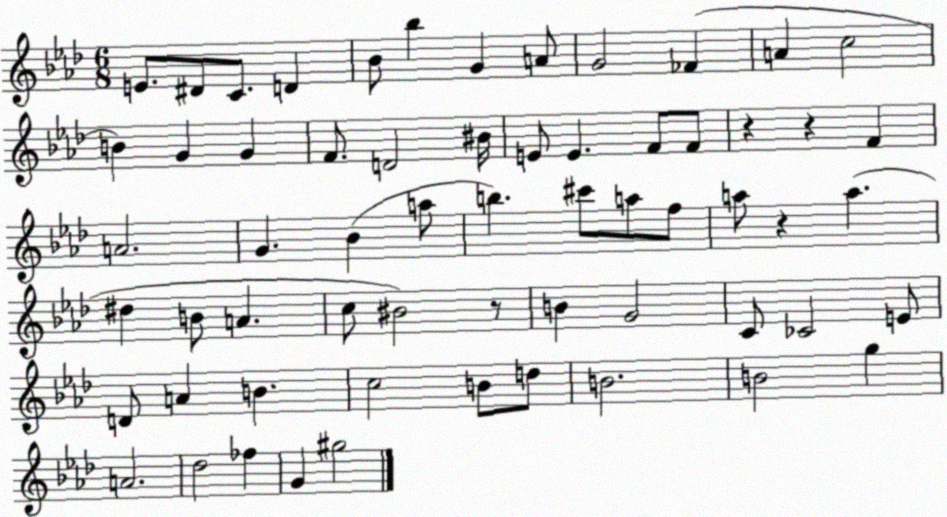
X:1
T:
M:6/8
L:1/8
K:Ab
=E3/2 ^D C3/2 =D2 | B b2 G2 =A | G4 (_F2 | =A2 c4 |
=B2) G2 G2 | F3/2 =D4 ^B/2 | =E =E3 F F | z2 z2 F2 |
=A6 | G3 (B2 =a | =b3) ^c' =a f | =a z2 (=a3 |
^d2 =B =A3 | c ^B4) z | =B2 G4 | C _C4 =E |
=D =A2 =B3 | c4 =B =d | =B6 | =B4 g2 |
=A6 | d4 _f2 | G2 ^g4 |]